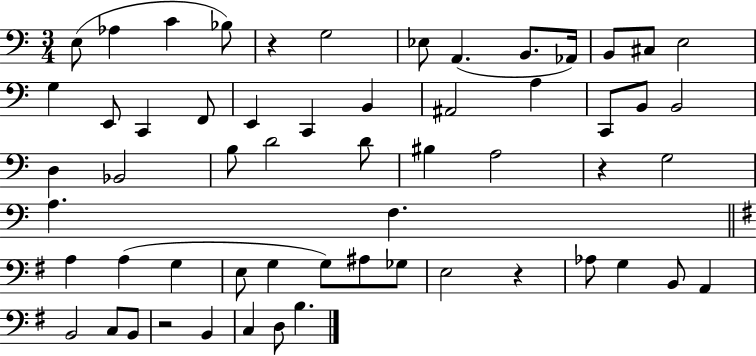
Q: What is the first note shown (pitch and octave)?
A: E3